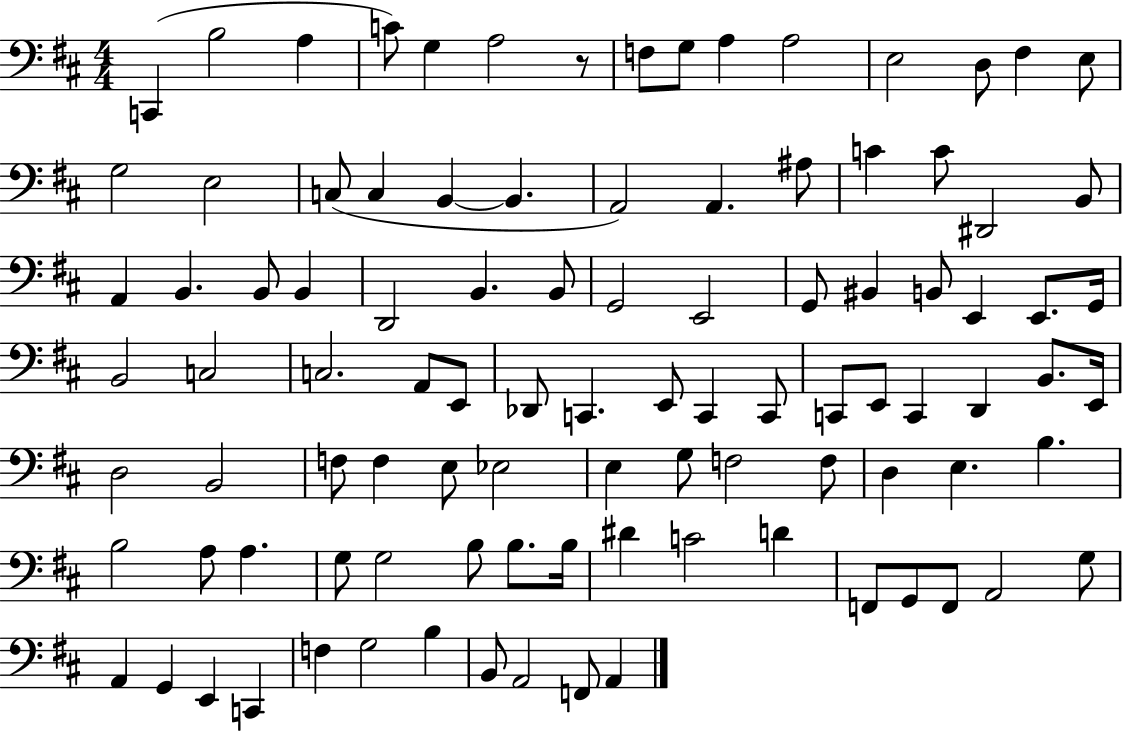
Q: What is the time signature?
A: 4/4